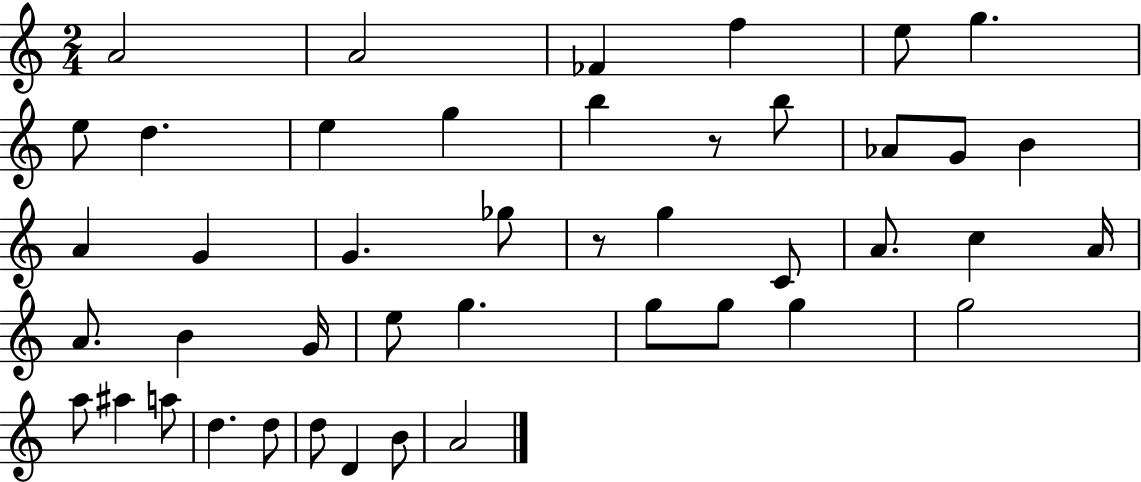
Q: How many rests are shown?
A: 2